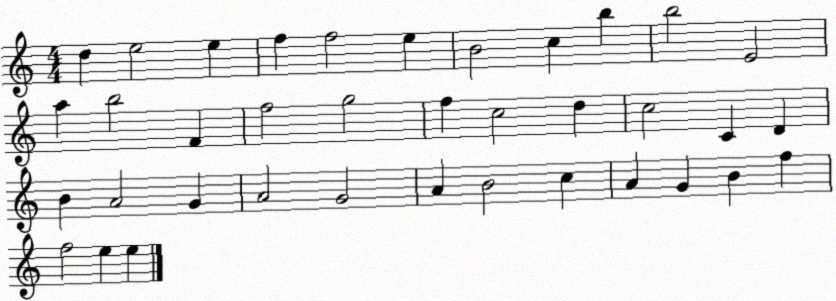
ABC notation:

X:1
T:
M:4/4
L:1/8
K:C
d2 e4 e2 | f2 f4 e2 | B4 c2 b2 | b4 E4 |
a2 b4 F2 | f4 g4 | f2 c4 d2 | c4 C2 D2 |
B2 A4 G2 | A4 G4 | A2 B4 c2 | A2 G2 B2 f2 |
f4 e2 e2 |]